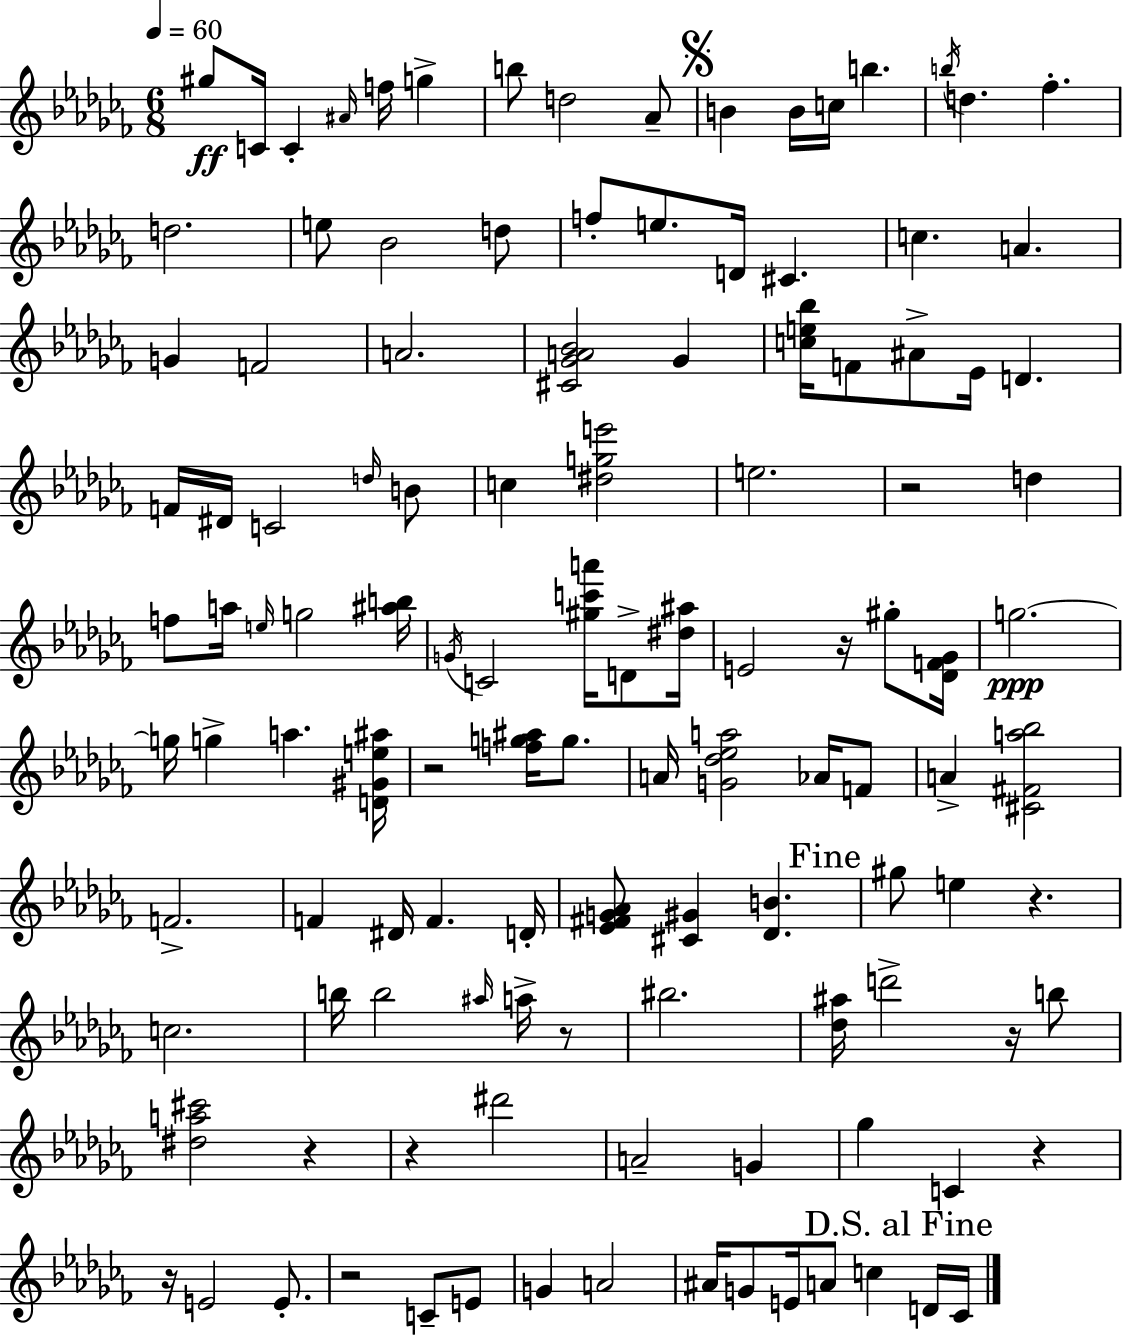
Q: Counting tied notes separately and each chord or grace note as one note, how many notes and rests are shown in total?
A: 120